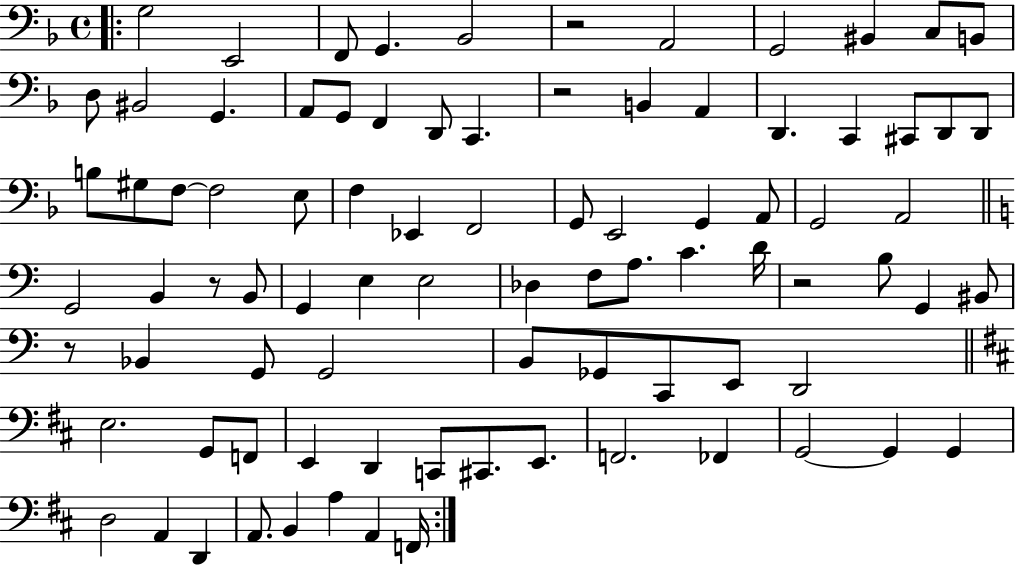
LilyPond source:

{
  \clef bass
  \time 4/4
  \defaultTimeSignature
  \key f \major
  \repeat volta 2 { \bar ".|:" g2 e,2 | f,8 g,4. bes,2 | r2 a,2 | g,2 bis,4 c8 b,8 | \break d8 bis,2 g,4. | a,8 g,8 f,4 d,8 c,4. | r2 b,4 a,4 | d,4. c,4 cis,8 d,8 d,8 | \break b8 gis8 f8~ f2 e8 | f4 ees,4 f,2 | g,8 e,2 g,4 a,8 | g,2 a,2 | \break \bar "||" \break \key c \major g,2 b,4 r8 b,8 | g,4 e4 e2 | des4 f8 a8. c'4. d'16 | r2 b8 g,4 bis,8 | \break r8 bes,4 g,8 g,2 | b,8 ges,8 c,8 e,8 d,2 | \bar "||" \break \key b \minor e2. g,8 f,8 | e,4 d,4 c,8 cis,8. e,8. | f,2. fes,4 | g,2~ g,4 g,4 | \break d2 a,4 d,4 | a,8. b,4 a4 a,4 f,16 | }
}